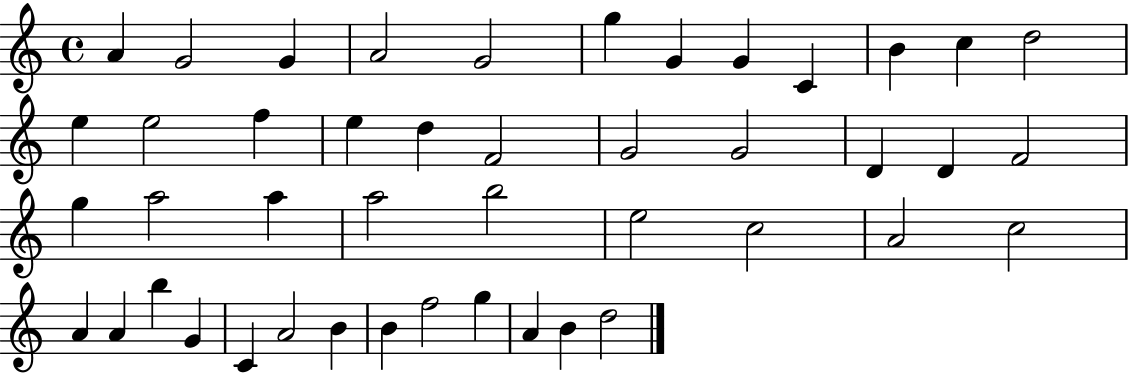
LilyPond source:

{
  \clef treble
  \time 4/4
  \defaultTimeSignature
  \key c \major
  a'4 g'2 g'4 | a'2 g'2 | g''4 g'4 g'4 c'4 | b'4 c''4 d''2 | \break e''4 e''2 f''4 | e''4 d''4 f'2 | g'2 g'2 | d'4 d'4 f'2 | \break g''4 a''2 a''4 | a''2 b''2 | e''2 c''2 | a'2 c''2 | \break a'4 a'4 b''4 g'4 | c'4 a'2 b'4 | b'4 f''2 g''4 | a'4 b'4 d''2 | \break \bar "|."
}